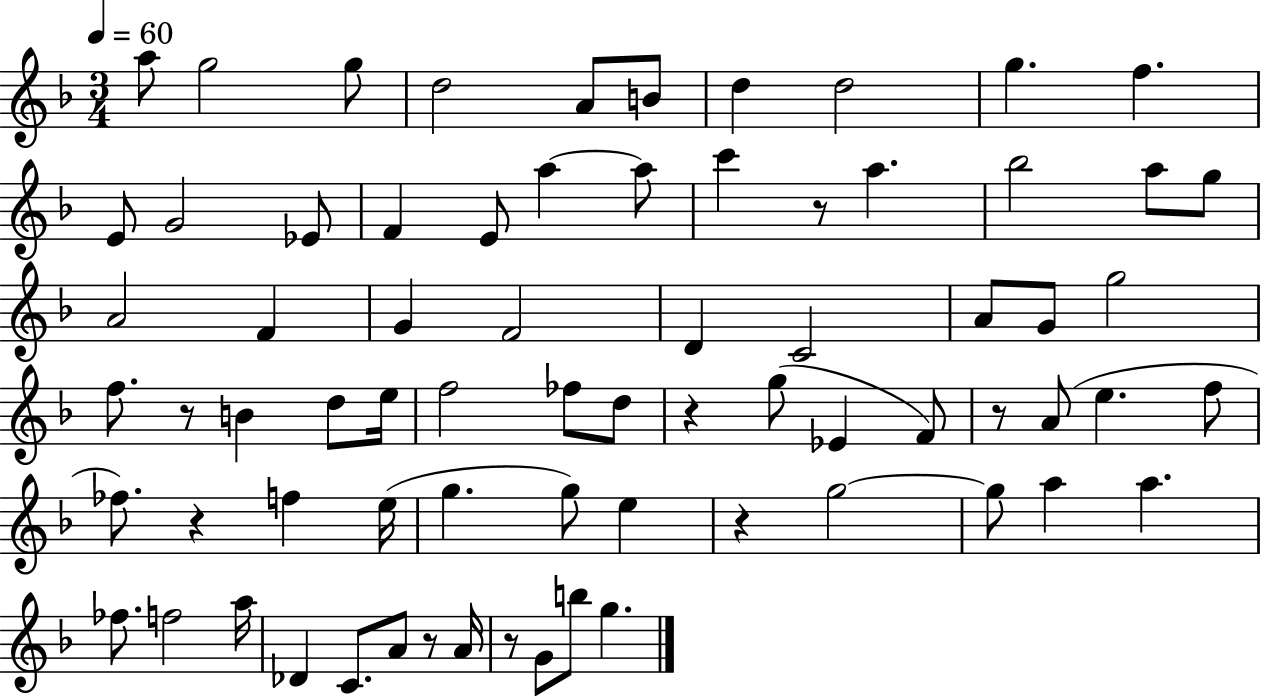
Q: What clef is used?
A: treble